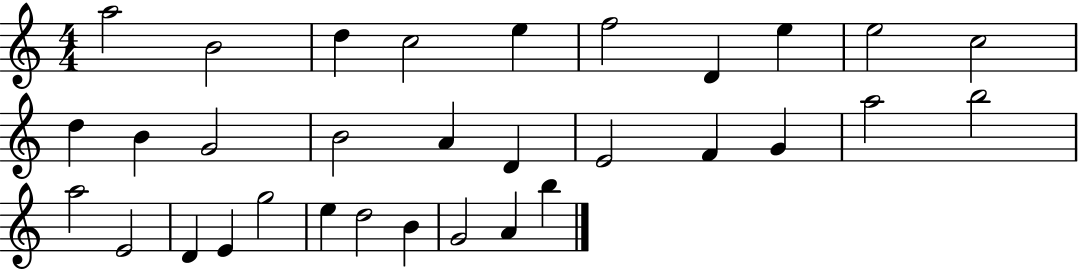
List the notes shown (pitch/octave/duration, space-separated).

A5/h B4/h D5/q C5/h E5/q F5/h D4/q E5/q E5/h C5/h D5/q B4/q G4/h B4/h A4/q D4/q E4/h F4/q G4/q A5/h B5/h A5/h E4/h D4/q E4/q G5/h E5/q D5/h B4/q G4/h A4/q B5/q